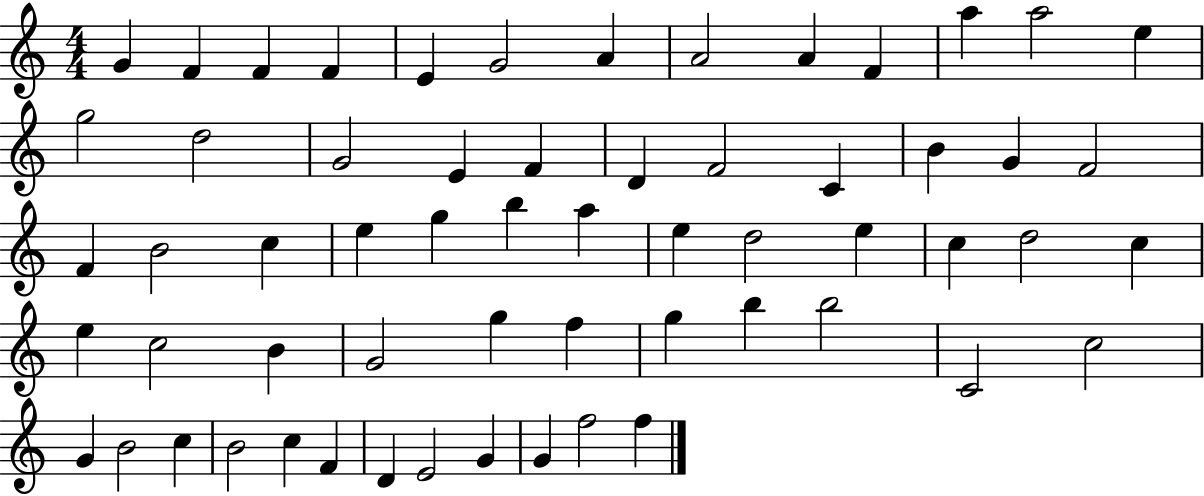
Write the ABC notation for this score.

X:1
T:
M:4/4
L:1/8
K:C
G2 F2 F2 F2 | E2 G4 A2 | A4 A2 F2 | a2 a4 e2 |
g4 d4 | G4 E2 F2 | D2 F4 C2 | B2 G2 F4 |
F2 B4 c2 | e2 g2 b2 a2 | e2 d4 e2 | c2 d4 c2 |
e2 c4 B2 | G4 g2 f2 | g2 b2 b4 | C4 c4 |
G2 B4 c2 | B4 c2 F2 | D2 E4 G2 | G2 f4 f2 |]